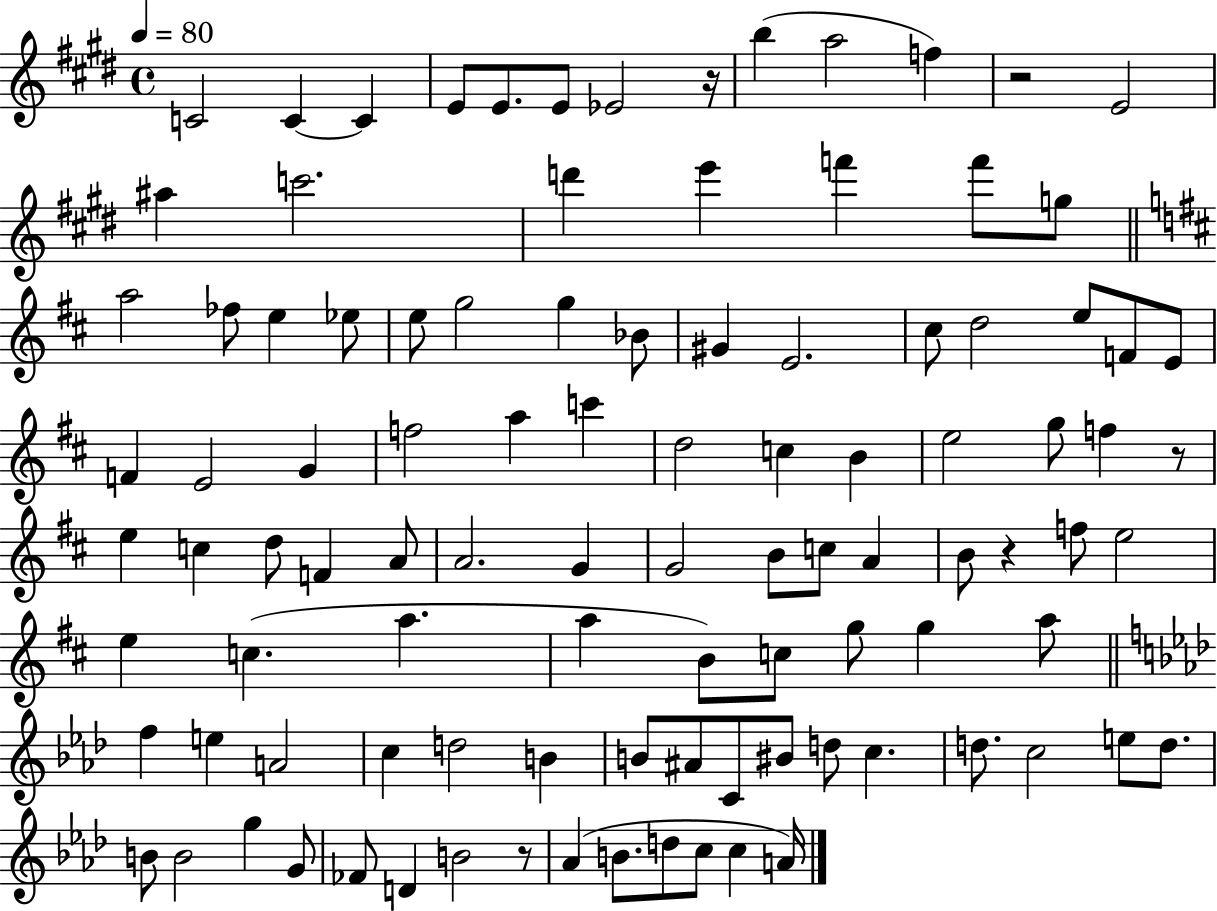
C4/h C4/q C4/q E4/e E4/e. E4/e Eb4/h R/s B5/q A5/h F5/q R/h E4/h A#5/q C6/h. D6/q E6/q F6/q F6/e G5/e A5/h Fb5/e E5/q Eb5/e E5/e G5/h G5/q Bb4/e G#4/q E4/h. C#5/e D5/h E5/e F4/e E4/e F4/q E4/h G4/q F5/h A5/q C6/q D5/h C5/q B4/q E5/h G5/e F5/q R/e E5/q C5/q D5/e F4/q A4/e A4/h. G4/q G4/h B4/e C5/e A4/q B4/e R/q F5/e E5/h E5/q C5/q. A5/q. A5/q B4/e C5/e G5/e G5/q A5/e F5/q E5/q A4/h C5/q D5/h B4/q B4/e A#4/e C4/e B#4/e D5/e C5/q. D5/e. C5/h E5/e D5/e. B4/e B4/h G5/q G4/e Fb4/e D4/q B4/h R/e Ab4/q B4/e. D5/e C5/e C5/q A4/s